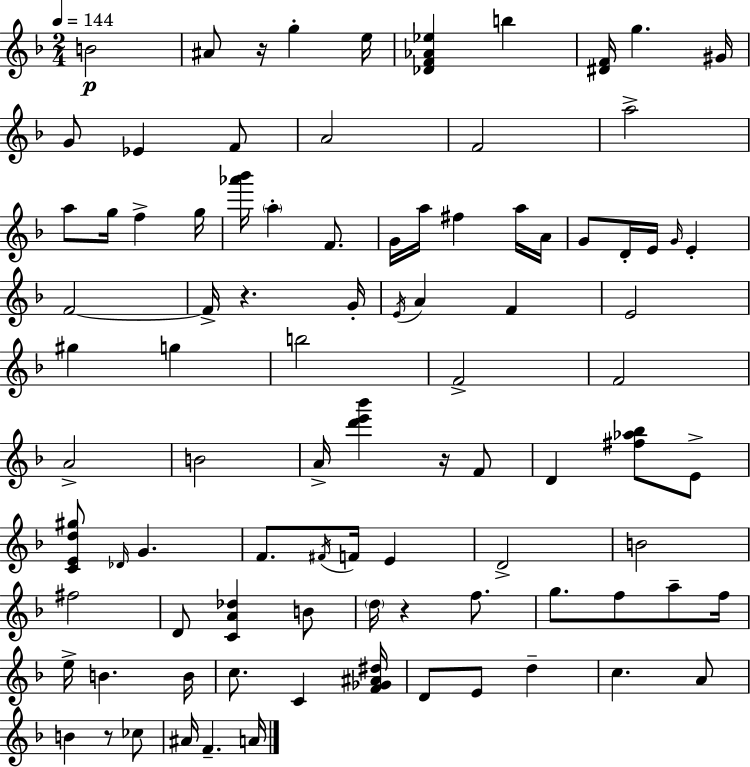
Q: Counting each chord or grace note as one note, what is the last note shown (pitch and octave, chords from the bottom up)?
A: A4